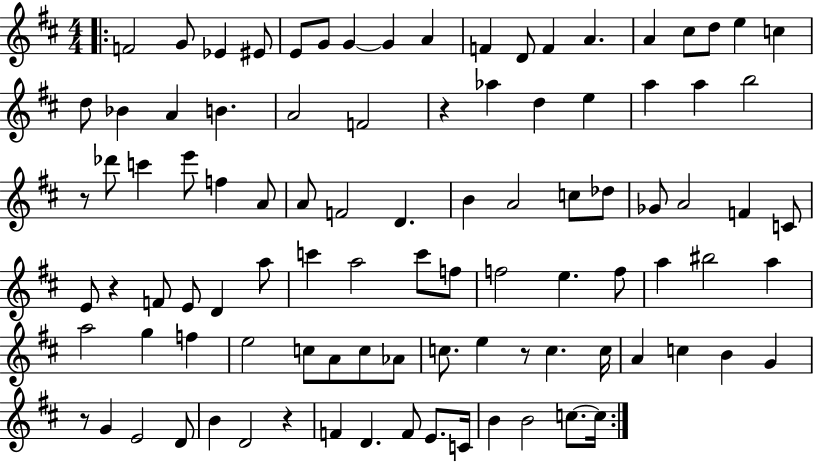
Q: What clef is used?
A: treble